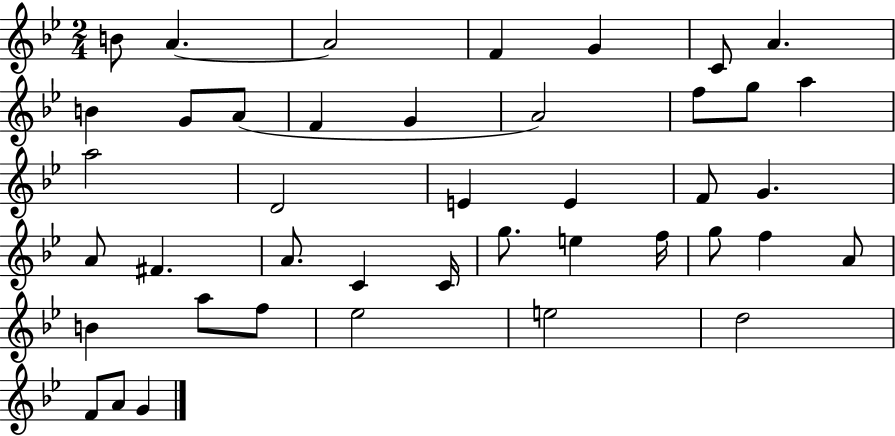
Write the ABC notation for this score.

X:1
T:
M:2/4
L:1/8
K:Bb
=B A3- | A4 | F2 G2 | C A3 |
=B2 G (A | F2 G2 | A4) | f g a2 |
a4 | D4 | =E2 =E2 | F G3 |
A ^F3 | A3/2 C2 C/2 | g3/2 =e2 f/2 | g f2 A |
=B2 a f | e4 | =e4 | d4 |
F A G2 |]